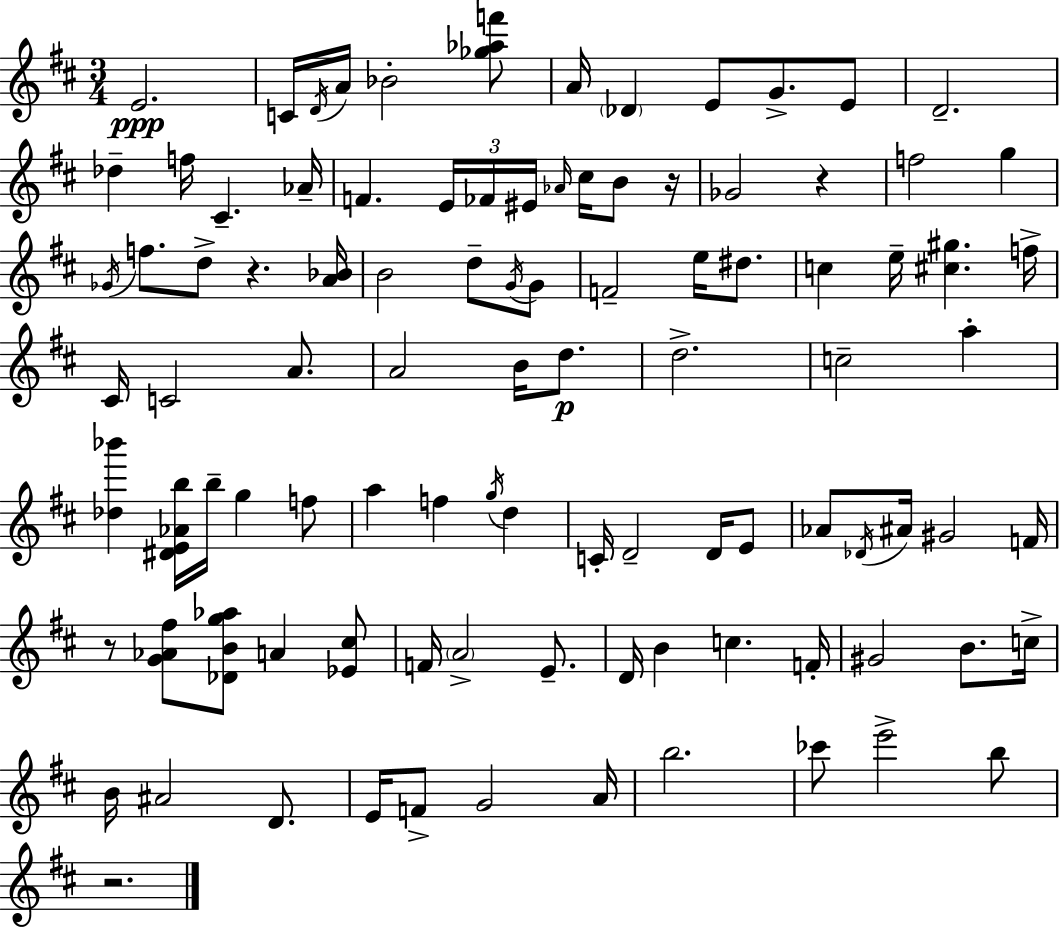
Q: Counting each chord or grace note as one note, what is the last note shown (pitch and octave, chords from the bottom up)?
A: B5